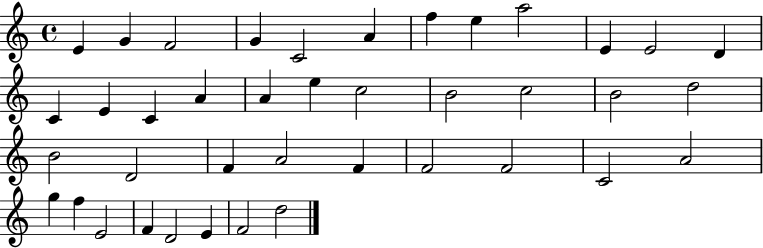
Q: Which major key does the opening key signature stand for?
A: C major